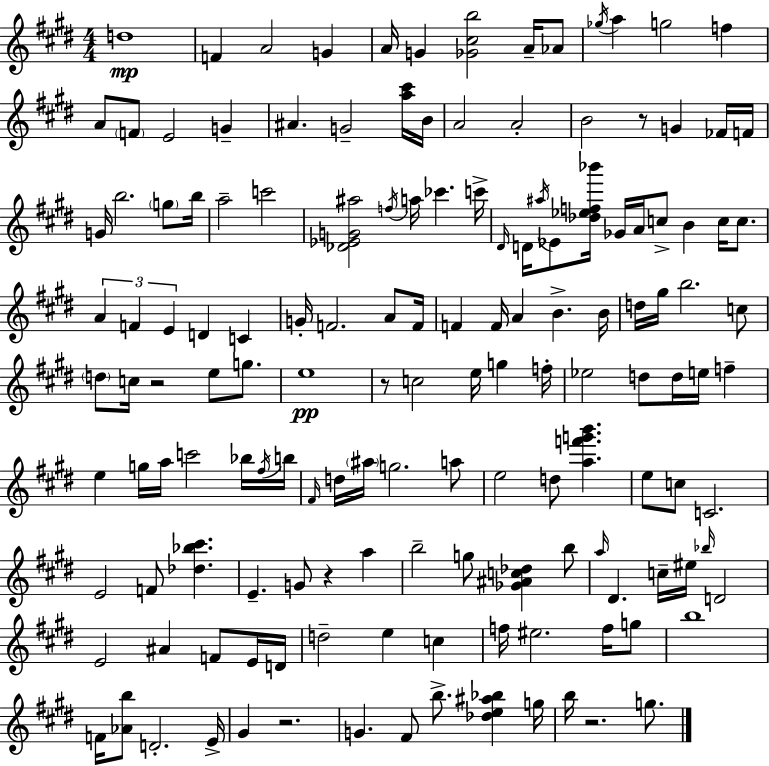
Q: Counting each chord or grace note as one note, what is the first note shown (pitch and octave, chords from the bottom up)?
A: D5